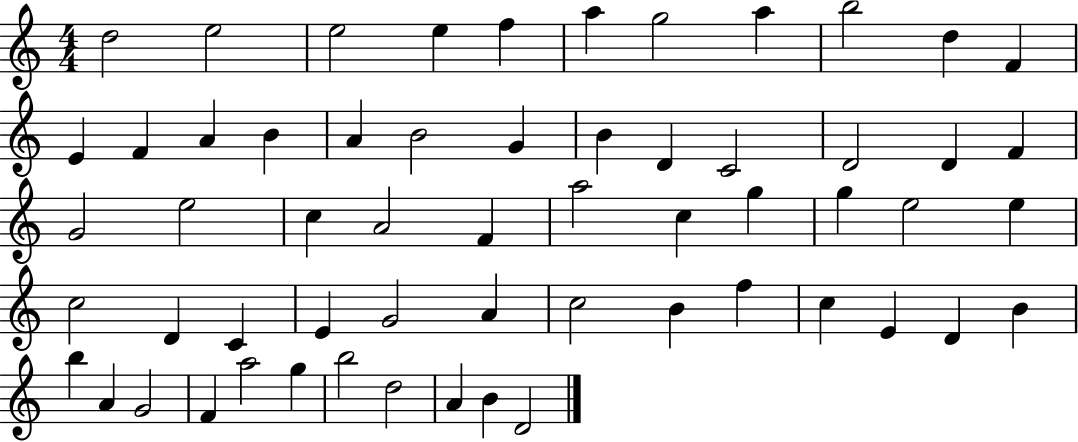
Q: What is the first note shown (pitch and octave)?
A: D5